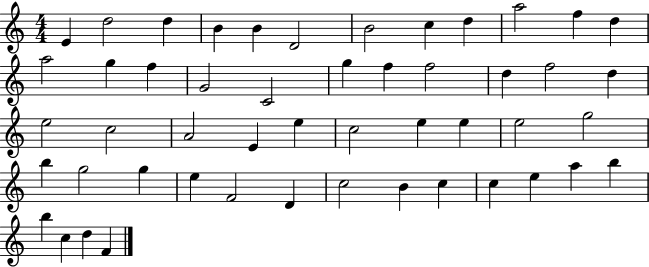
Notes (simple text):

E4/q D5/h D5/q B4/q B4/q D4/h B4/h C5/q D5/q A5/h F5/q D5/q A5/h G5/q F5/q G4/h C4/h G5/q F5/q F5/h D5/q F5/h D5/q E5/h C5/h A4/h E4/q E5/q C5/h E5/q E5/q E5/h G5/h B5/q G5/h G5/q E5/q F4/h D4/q C5/h B4/q C5/q C5/q E5/q A5/q B5/q B5/q C5/q D5/q F4/q